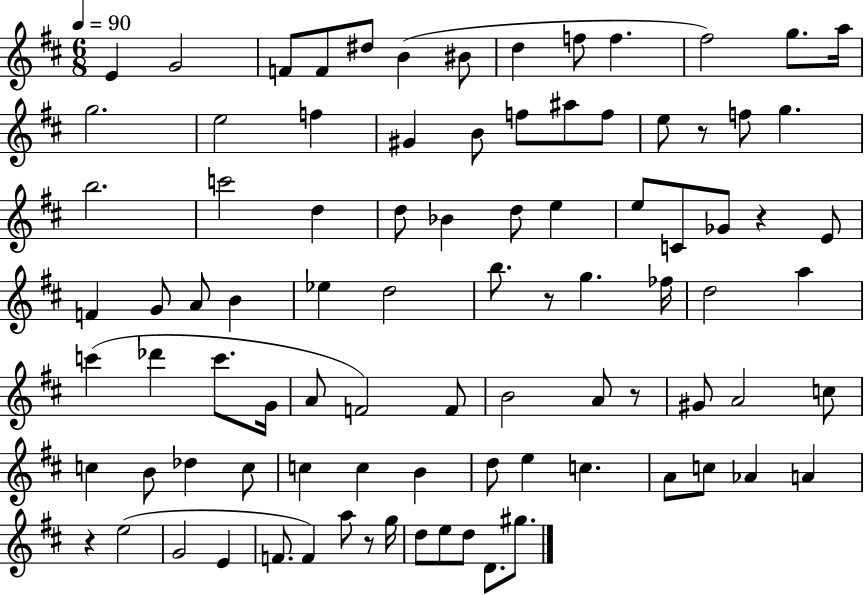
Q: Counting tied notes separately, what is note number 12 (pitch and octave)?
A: G5